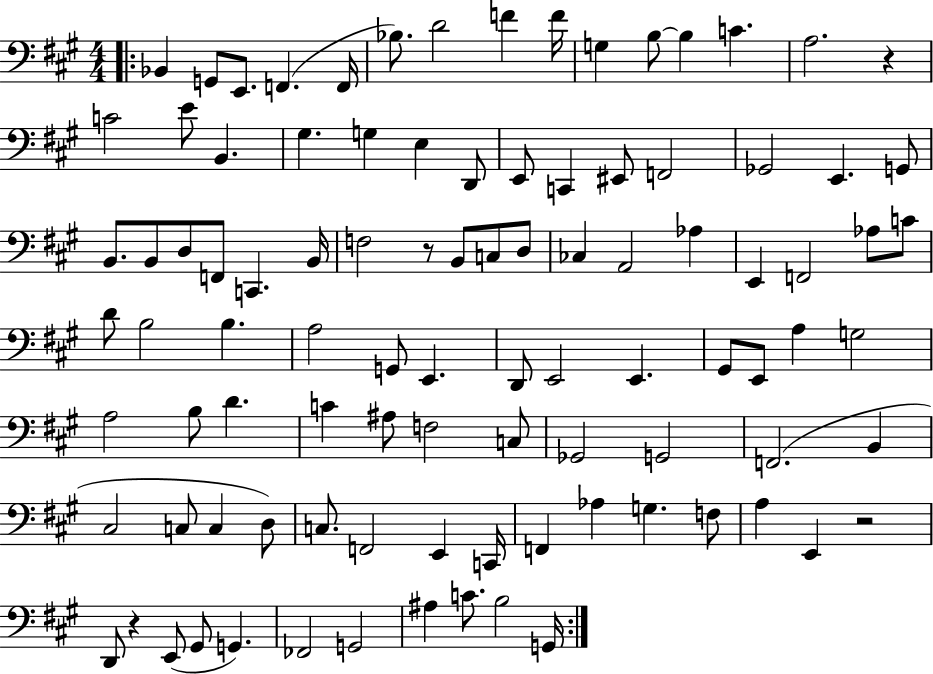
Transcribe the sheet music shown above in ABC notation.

X:1
T:
M:4/4
L:1/8
K:A clef=bass
|: _B,,2 =G,, E,,3/2 (=F,,3 =F,,/2 | _B,3/2) D4 =F2 =F/2 | =G,2 B,- B,2 =C3 | A,6 z2 |
=C4 E B,,3 | G,3 =G,2 E,2 D,, | E,, =C,,2 ^E,, =F,,4 | _G,,4 E,,3 =G,, |
B,,3/2 B,, D, =F,, =C,,3 B,,/2 | =F,4 z B,, =C, D, | _C,2 A,,4 _A,2 | E,,2 =F,,4 _A, =C |
D B,4 B,3 | A,4 =G,, E,,3 | D,, E,,4 E,,3 | G,, E,, A,2 =G,4 |
A,4 B, D3 | =C2 ^A, =F,4 =C, | _G,,4 =G,,4 | (=F,,6 B,,2 |
C,4 =C, =C,2 D,) | =C,3/2 =F,,4 E,,2 =C,,/2 | =F,,2 _A,2 =G,3 =F, | A,2 E,,2 z4 |
D,, z2 (E,, G,, =G,,3) | _F,,4 =G,,4 | ^A,2 =C3/2 B,4 =G,,/2 :|